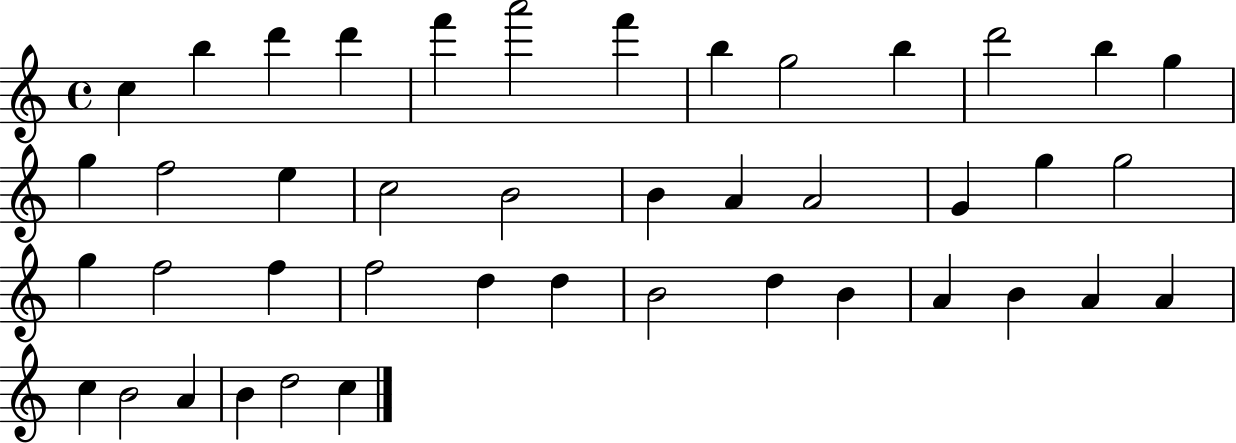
C5/q B5/q D6/q D6/q F6/q A6/h F6/q B5/q G5/h B5/q D6/h B5/q G5/q G5/q F5/h E5/q C5/h B4/h B4/q A4/q A4/h G4/q G5/q G5/h G5/q F5/h F5/q F5/h D5/q D5/q B4/h D5/q B4/q A4/q B4/q A4/q A4/q C5/q B4/h A4/q B4/q D5/h C5/q